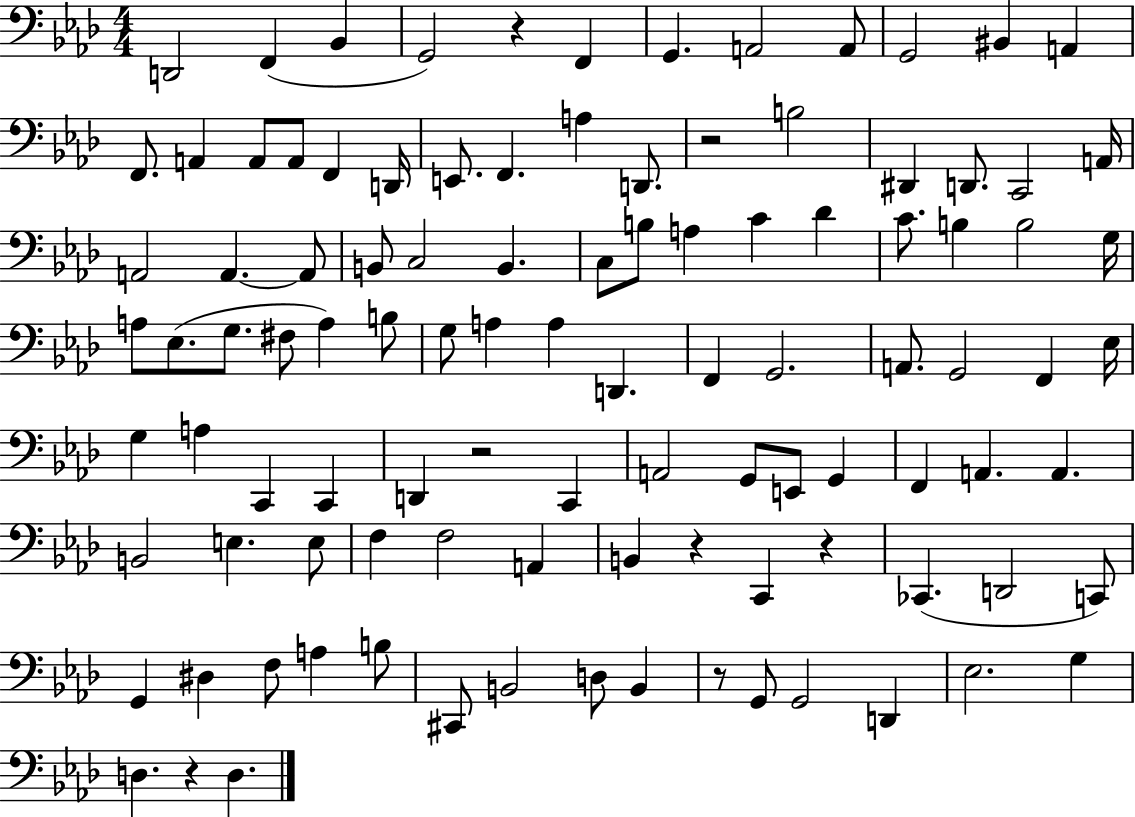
X:1
T:
M:4/4
L:1/8
K:Ab clef=bass
=D,,4 (F,,2 B,,2 | G,,4) z2 F,,2 | G,,3 =A,,4 =A,, | G,,4 ^B,,2 =A,,2 |
F,,3/2 =A,,2 =A,, =A,, F,,2 =D,,/2 | =E,,3/2 F,,3 =A,2 =D,,3/2 | z4 =B,4 | ^D,,2 =D,,3/2 C,,4 =A,,/2 |
=A,,4 =A,,3- =A,, | =B,, C,4 =B,,3 | C, =B, =A,2 C2 D2 | C3/2 =B,2 =B,4 G,/2 |
=A, (E,3/2 G,3/2 ^F, =A,2) =B, | G, =A,2 =A,2 =D,,3 | F,,2 G,,6 | =A,,3/2 G,,4 F,,2 E,/2 |
G,2 =A,2 C,,2 C,,2 | =D,,2 z4 C,,2 | =A,,4 G,, =E,, G,,2 | F,,2 =A,,3 =A,,3 |
=B,,4 =E,3 =E, | F,2 F,4 =A,,2 | =B,,2 z2 C,,2 z2 | (_C,,3 =D,,4 =C,,) |
G,,2 ^D,2 F, =A,2 =B, | ^C,, =B,,4 =D, =B,,2 | z G,, G,,4 =D,,2 | E,6 G,2 |
=D,3 z2 =D,3 |]